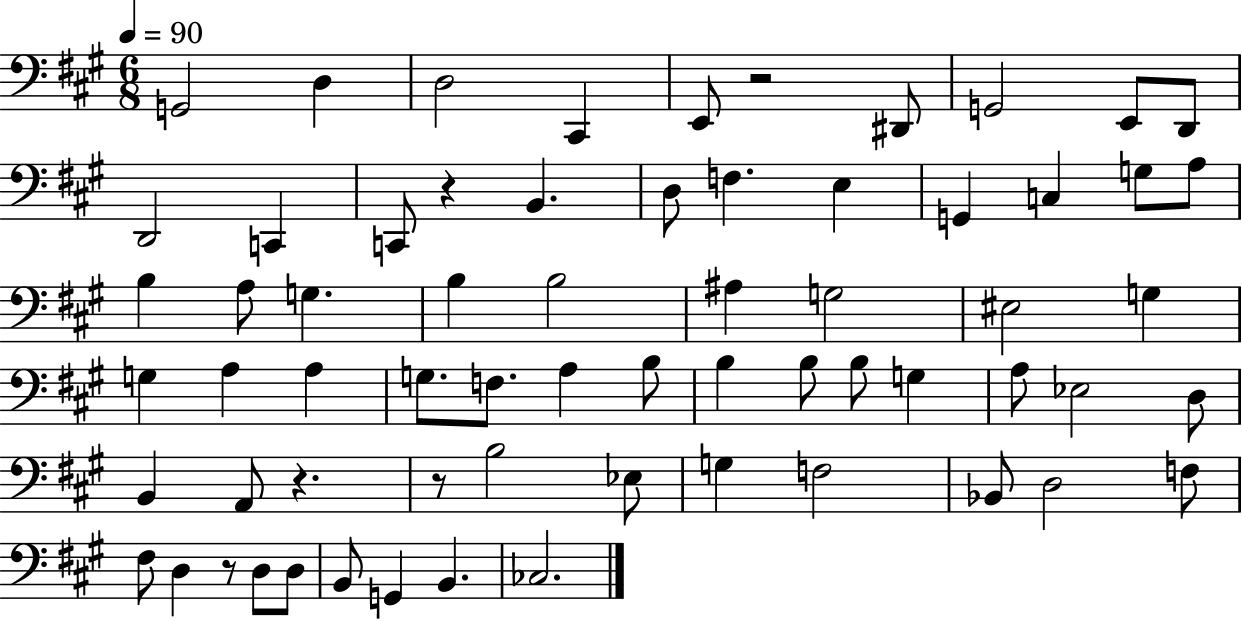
G2/h D3/q D3/h C#2/q E2/e R/h D#2/e G2/h E2/e D2/e D2/h C2/q C2/e R/q B2/q. D3/e F3/q. E3/q G2/q C3/q G3/e A3/e B3/q A3/e G3/q. B3/q B3/h A#3/q G3/h E#3/h G3/q G3/q A3/q A3/q G3/e. F3/e. A3/q B3/e B3/q B3/e B3/e G3/q A3/e Eb3/h D3/e B2/q A2/e R/q. R/e B3/h Eb3/e G3/q F3/h Bb2/e D3/h F3/e F#3/e D3/q R/e D3/e D3/e B2/e G2/q B2/q. Cb3/h.